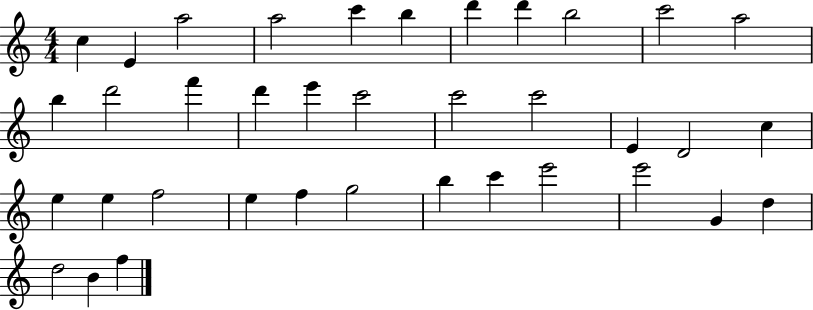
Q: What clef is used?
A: treble